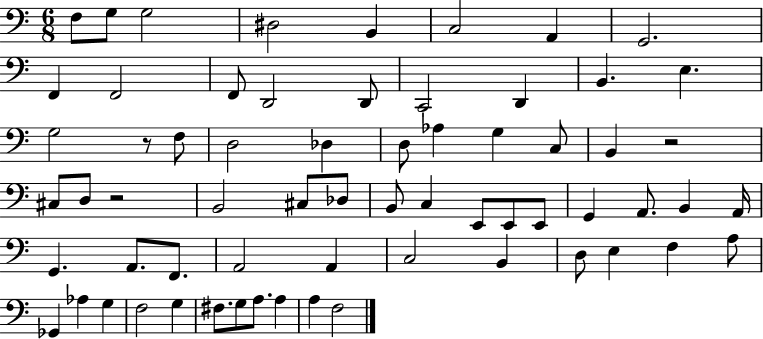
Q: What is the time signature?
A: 6/8